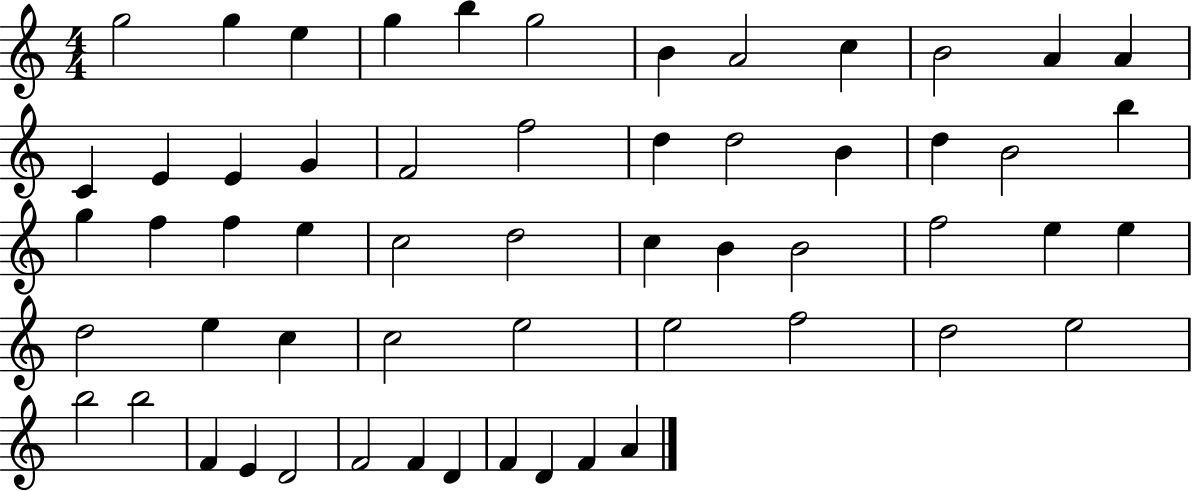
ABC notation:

X:1
T:
M:4/4
L:1/8
K:C
g4 g2 e2 | g2 b2 g4 | B2 A4 c2 | B4 A2 A2 |
C2 E2 E2 G2 | F4 f4 | d2 d4 B2 | d2 B4 b2 |
g2 f2 f2 e2 | c4 d4 | c2 B2 B4 | f4 e2 e2 |
d4 e2 c2 | c4 e4 | e4 f4 | d4 e4 |
b4 b4 | F2 E2 D4 | F4 F2 D2 | F2 D2 F2 A2 |]